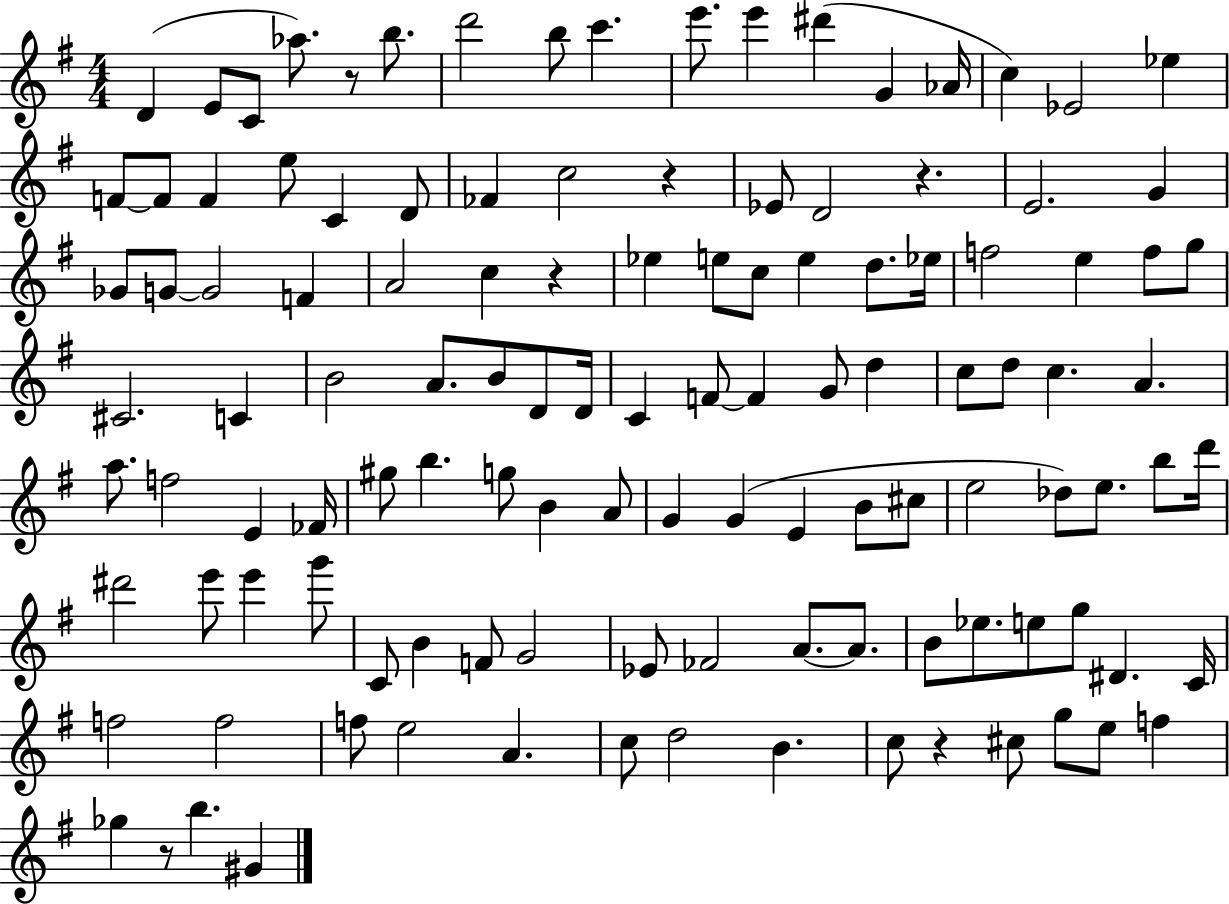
D4/q E4/e C4/e Ab5/e. R/e B5/e. D6/h B5/e C6/q. E6/e. E6/q D#6/q G4/q Ab4/s C5/q Eb4/h Eb5/q F4/e F4/e F4/q E5/e C4/q D4/e Fb4/q C5/h R/q Eb4/e D4/h R/q. E4/h. G4/q Gb4/e G4/e G4/h F4/q A4/h C5/q R/q Eb5/q E5/e C5/e E5/q D5/e. Eb5/s F5/h E5/q F5/e G5/e C#4/h. C4/q B4/h A4/e. B4/e D4/e D4/s C4/q F4/e F4/q G4/e D5/q C5/e D5/e C5/q. A4/q. A5/e. F5/h E4/q Fb4/s G#5/e B5/q. G5/e B4/q A4/e G4/q G4/q E4/q B4/e C#5/e E5/h Db5/e E5/e. B5/e D6/s D#6/h E6/e E6/q G6/e C4/e B4/q F4/e G4/h Eb4/e Fb4/h A4/e. A4/e. B4/e Eb5/e. E5/e G5/e D#4/q. C4/s F5/h F5/h F5/e E5/h A4/q. C5/e D5/h B4/q. C5/e R/q C#5/e G5/e E5/e F5/q Gb5/q R/e B5/q. G#4/q